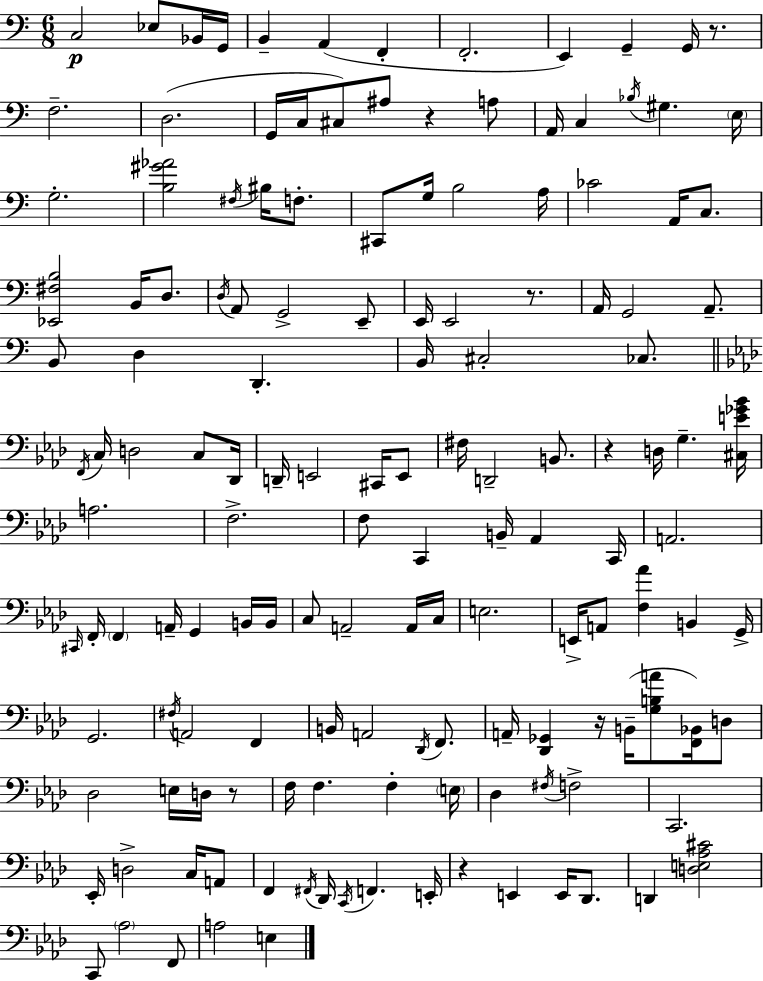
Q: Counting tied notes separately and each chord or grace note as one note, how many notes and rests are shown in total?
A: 145